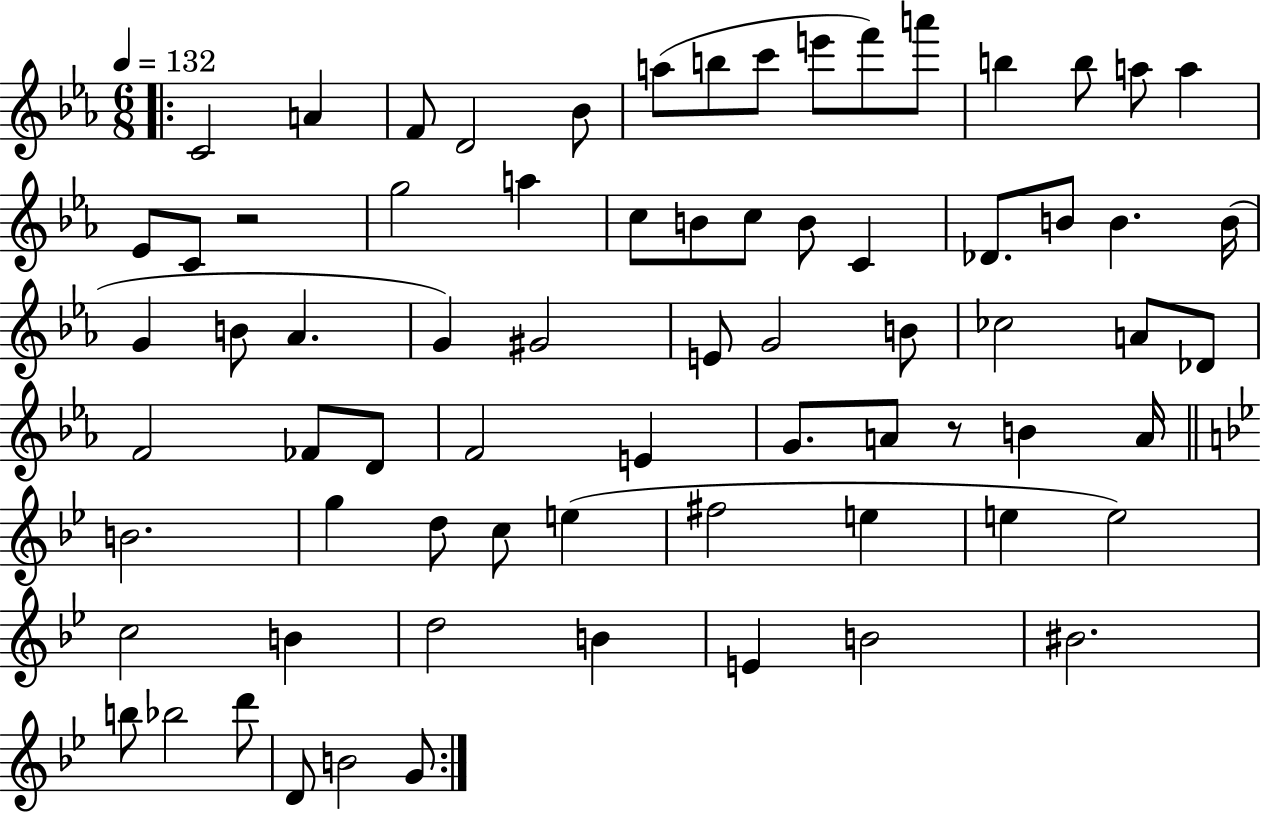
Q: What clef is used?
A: treble